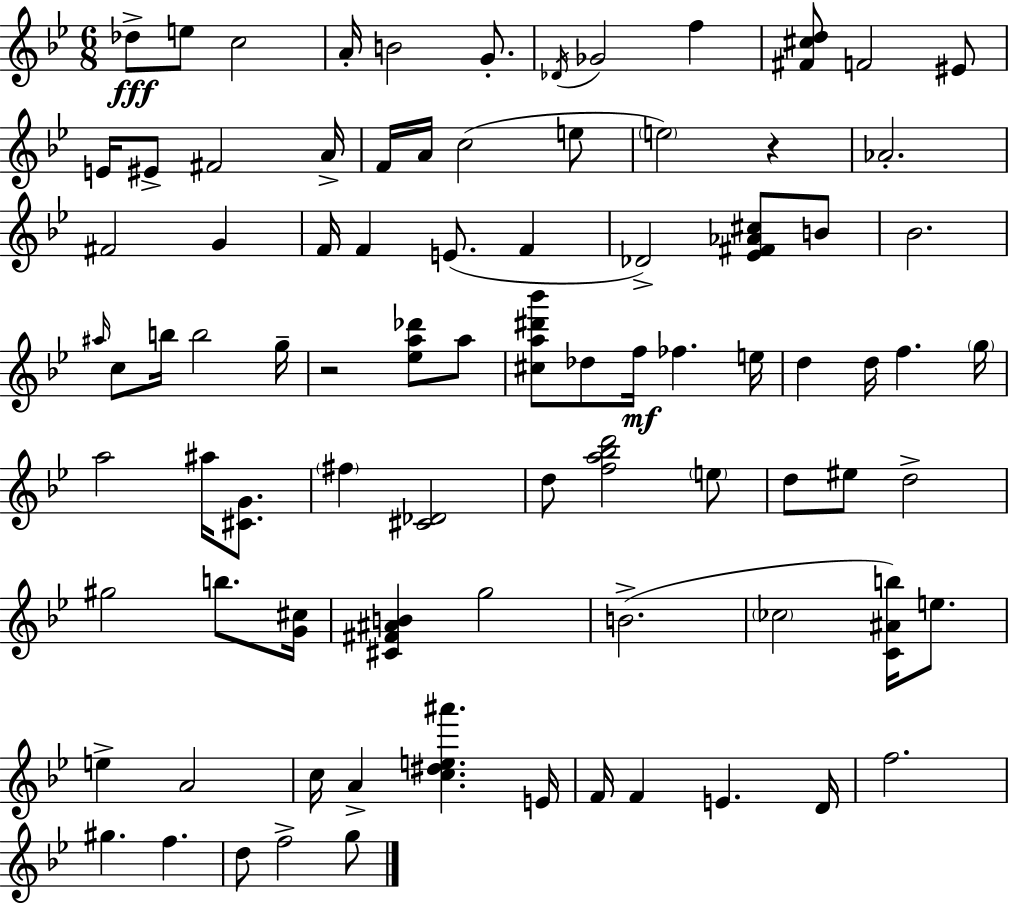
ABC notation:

X:1
T:
M:6/8
L:1/8
K:Gm
!fff!!accent!_d =e c4 | .A/2 =B4 .G3/2 | {/_D/2} _G4 f2 | [^F^cd] =F4 ^E |
=E/2 !accent!^E ^F4 !accent!A/2 | F/2 A/2 (c4 =e | =e4) z2 | ._A6 |
^F4 G2 | F/2 F2 (=E3/2 F2 | !accent!_D4) [E^F_A^c] =B | B6 |
{^a/2} c =b/2 =b4 !tenuto!g/2 | z4 [ea_d'] a | [^ca^d'b'] _d !mf!f/2 _f3 =e/2 | d2 d/2 f3 g/2 |
a4 ^a/2 [^CG]3/2 | ^f2 [^C_D]4 | d [fabd']4 =e | d ^e !accent!d4 |
^g4 =b3/2 [=G^c]/2 | [^C^F^A=B]2 g4 | (!accent!=B6 | _c4 [=C^A=b]/2) =e3/2 |
!accent!=e2 A4 | c/2 !accent!A2 [c^d=e^a']3 =E/2 | F/2 F2 =E3 D/2 | f6 |
^g3 f3 | d !accent!f4 g |]